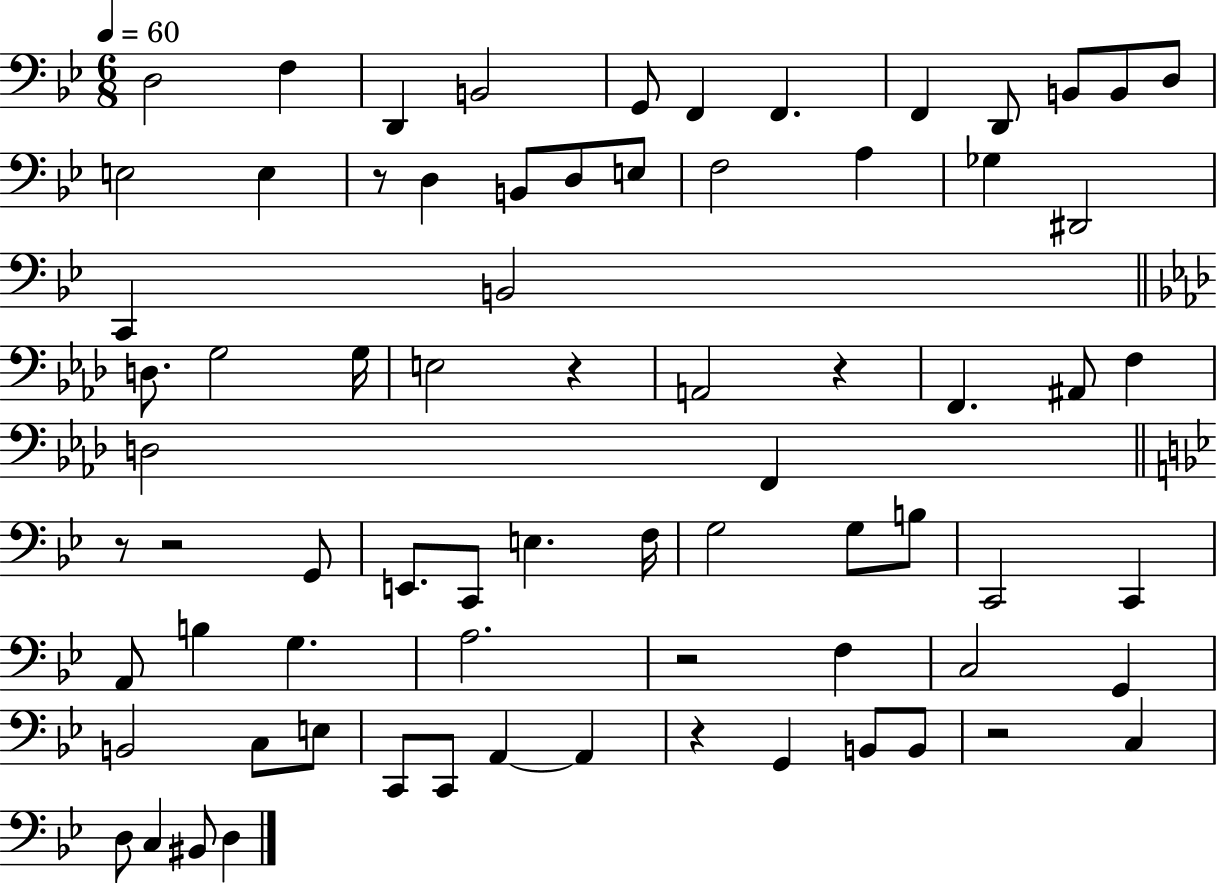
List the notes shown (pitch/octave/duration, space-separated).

D3/h F3/q D2/q B2/h G2/e F2/q F2/q. F2/q D2/e B2/e B2/e D3/e E3/h E3/q R/e D3/q B2/e D3/e E3/e F3/h A3/q Gb3/q D#2/h C2/q B2/h D3/e. G3/h G3/s E3/h R/q A2/h R/q F2/q. A#2/e F3/q D3/h F2/q R/e R/h G2/e E2/e. C2/e E3/q. F3/s G3/h G3/e B3/e C2/h C2/q A2/e B3/q G3/q. A3/h. R/h F3/q C3/h G2/q B2/h C3/e E3/e C2/e C2/e A2/q A2/q R/q G2/q B2/e B2/e R/h C3/q D3/e C3/q B#2/e D3/q